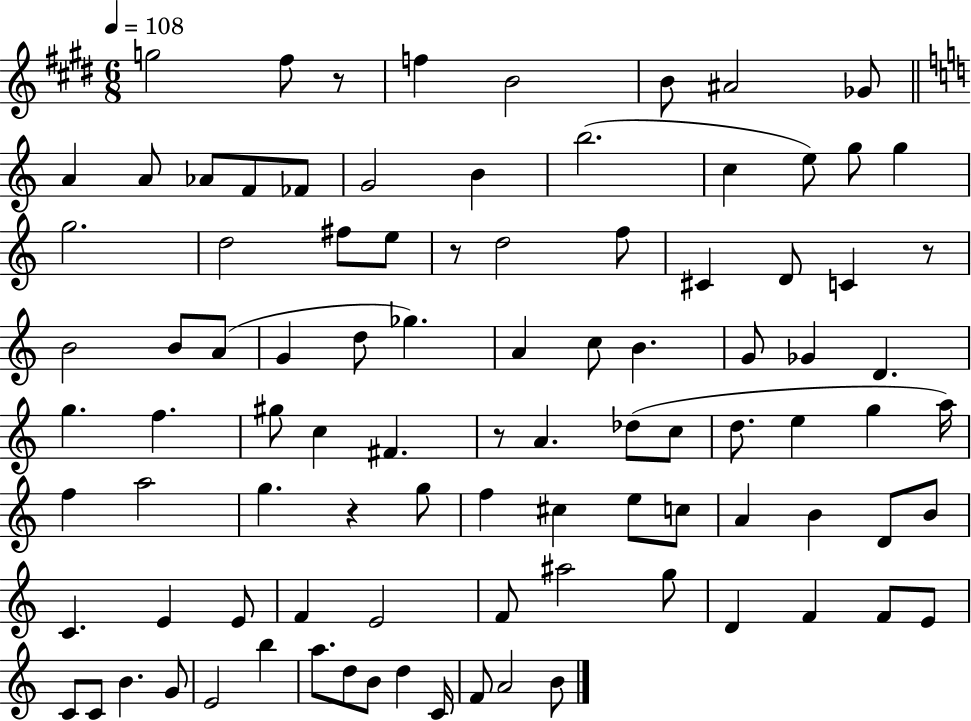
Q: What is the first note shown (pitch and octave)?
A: G5